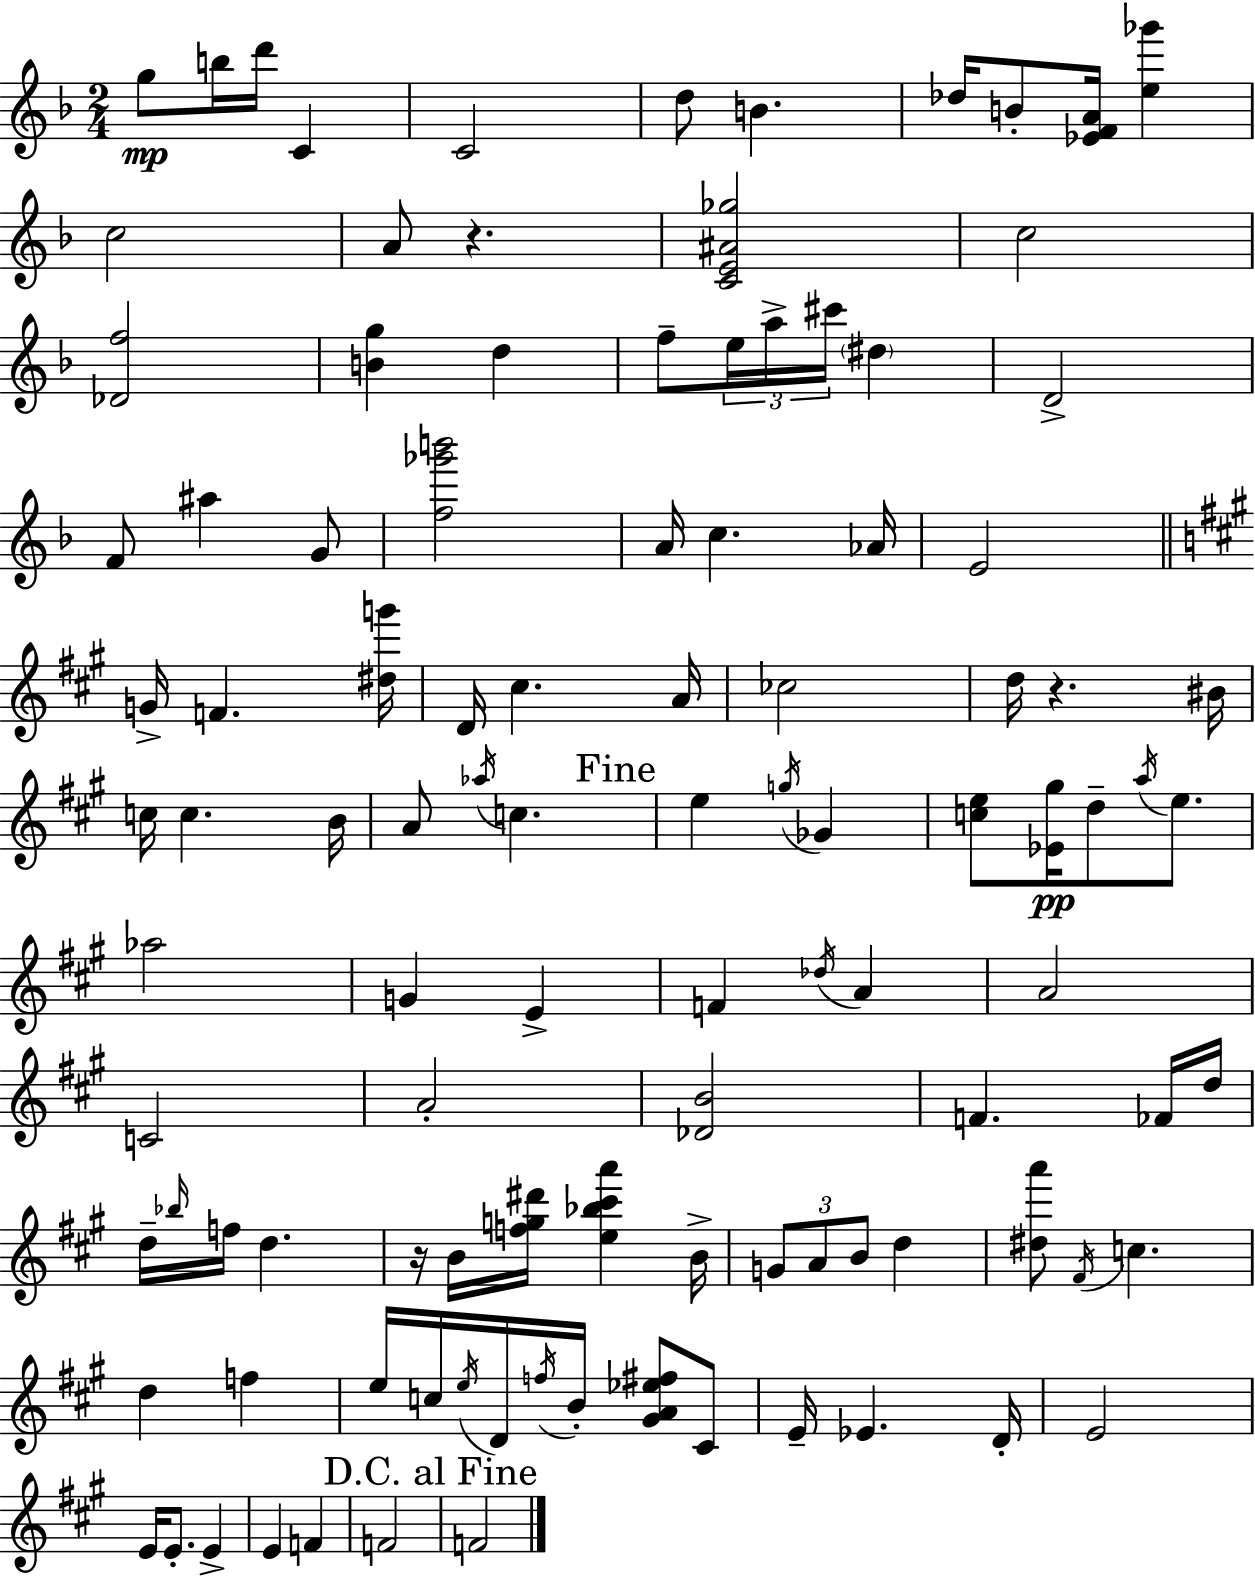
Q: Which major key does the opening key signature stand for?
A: F major